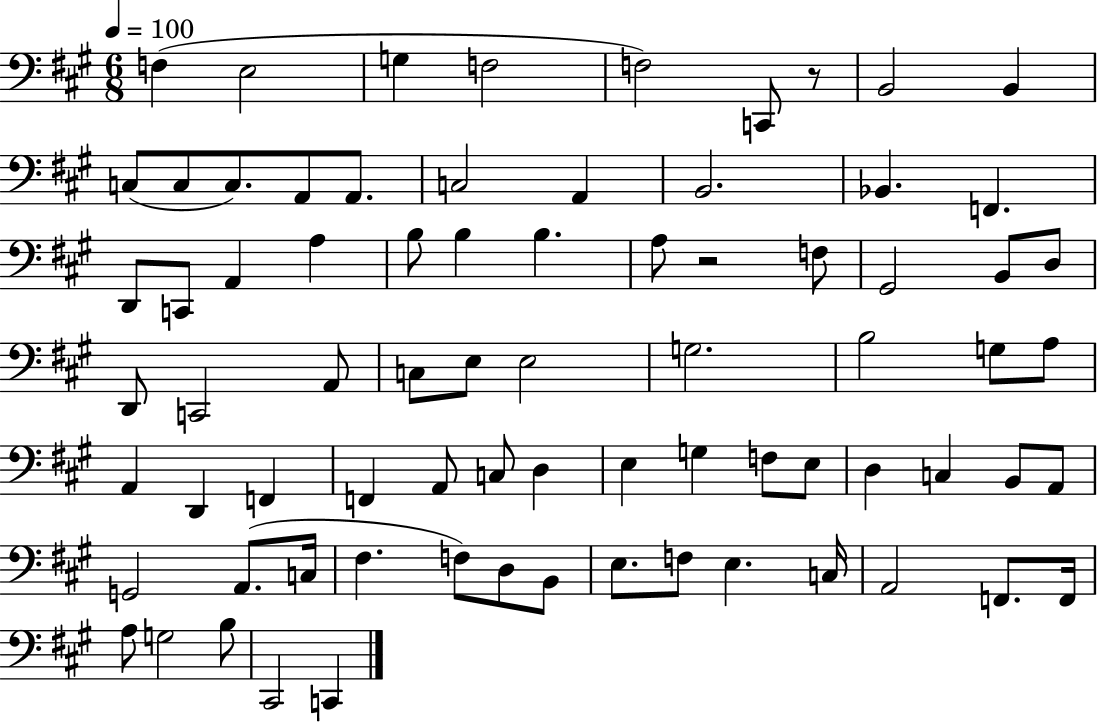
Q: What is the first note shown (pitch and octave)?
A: F3